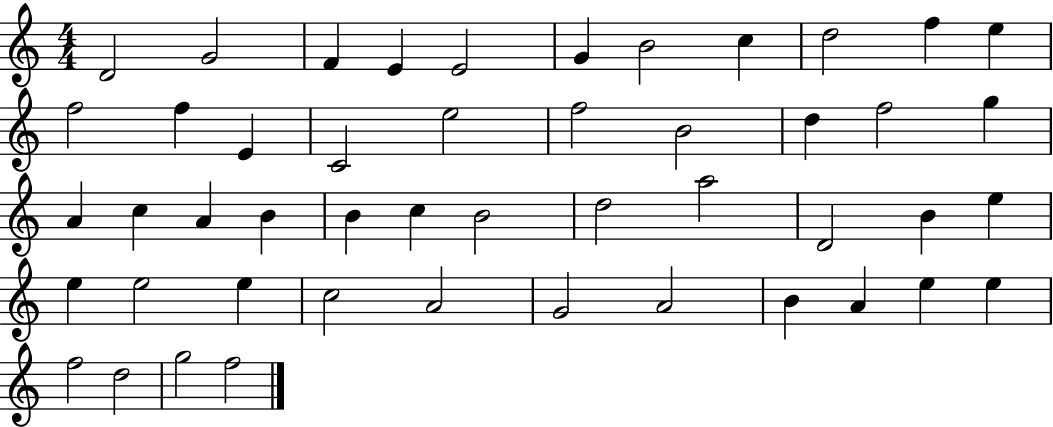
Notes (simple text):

D4/h G4/h F4/q E4/q E4/h G4/q B4/h C5/q D5/h F5/q E5/q F5/h F5/q E4/q C4/h E5/h F5/h B4/h D5/q F5/h G5/q A4/q C5/q A4/q B4/q B4/q C5/q B4/h D5/h A5/h D4/h B4/q E5/q E5/q E5/h E5/q C5/h A4/h G4/h A4/h B4/q A4/q E5/q E5/q F5/h D5/h G5/h F5/h